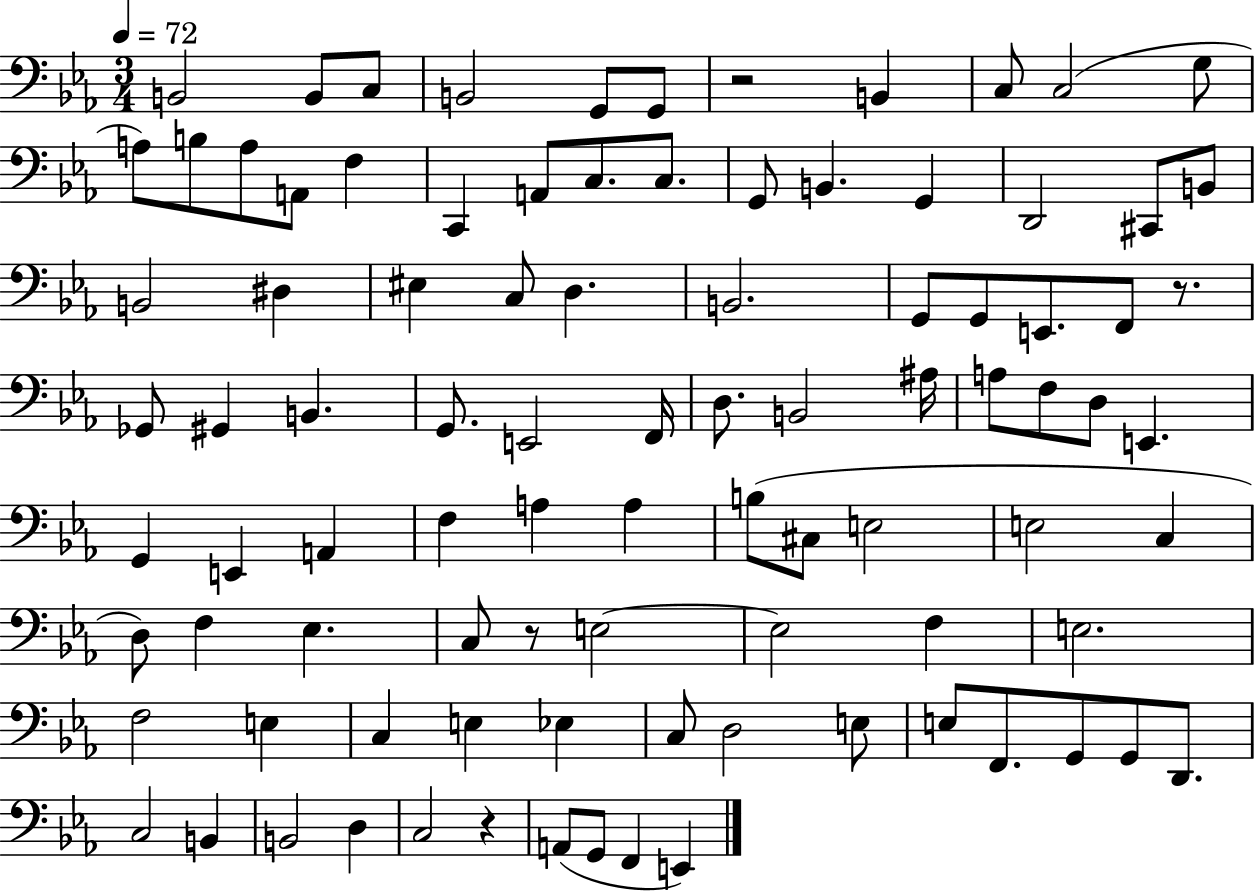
{
  \clef bass
  \numericTimeSignature
  \time 3/4
  \key ees \major
  \tempo 4 = 72
  b,2 b,8 c8 | b,2 g,8 g,8 | r2 b,4 | c8 c2( g8 | \break a8) b8 a8 a,8 f4 | c,4 a,8 c8. c8. | g,8 b,4. g,4 | d,2 cis,8 b,8 | \break b,2 dis4 | eis4 c8 d4. | b,2. | g,8 g,8 e,8. f,8 r8. | \break ges,8 gis,4 b,4. | g,8. e,2 f,16 | d8. b,2 ais16 | a8 f8 d8 e,4. | \break g,4 e,4 a,4 | f4 a4 a4 | b8( cis8 e2 | e2 c4 | \break d8) f4 ees4. | c8 r8 e2~ | e2 f4 | e2. | \break f2 e4 | c4 e4 ees4 | c8 d2 e8 | e8 f,8. g,8 g,8 d,8. | \break c2 b,4 | b,2 d4 | c2 r4 | a,8( g,8 f,4 e,4) | \break \bar "|."
}